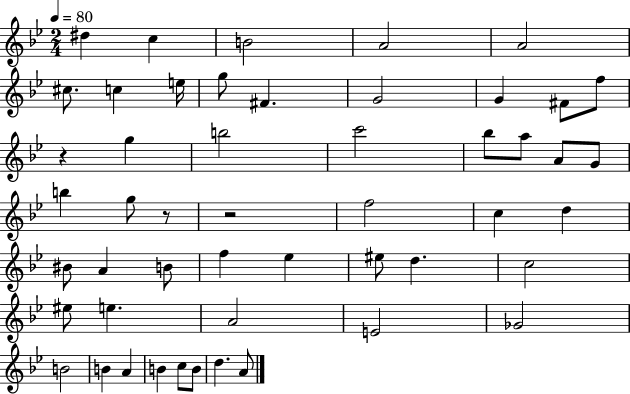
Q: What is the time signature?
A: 2/4